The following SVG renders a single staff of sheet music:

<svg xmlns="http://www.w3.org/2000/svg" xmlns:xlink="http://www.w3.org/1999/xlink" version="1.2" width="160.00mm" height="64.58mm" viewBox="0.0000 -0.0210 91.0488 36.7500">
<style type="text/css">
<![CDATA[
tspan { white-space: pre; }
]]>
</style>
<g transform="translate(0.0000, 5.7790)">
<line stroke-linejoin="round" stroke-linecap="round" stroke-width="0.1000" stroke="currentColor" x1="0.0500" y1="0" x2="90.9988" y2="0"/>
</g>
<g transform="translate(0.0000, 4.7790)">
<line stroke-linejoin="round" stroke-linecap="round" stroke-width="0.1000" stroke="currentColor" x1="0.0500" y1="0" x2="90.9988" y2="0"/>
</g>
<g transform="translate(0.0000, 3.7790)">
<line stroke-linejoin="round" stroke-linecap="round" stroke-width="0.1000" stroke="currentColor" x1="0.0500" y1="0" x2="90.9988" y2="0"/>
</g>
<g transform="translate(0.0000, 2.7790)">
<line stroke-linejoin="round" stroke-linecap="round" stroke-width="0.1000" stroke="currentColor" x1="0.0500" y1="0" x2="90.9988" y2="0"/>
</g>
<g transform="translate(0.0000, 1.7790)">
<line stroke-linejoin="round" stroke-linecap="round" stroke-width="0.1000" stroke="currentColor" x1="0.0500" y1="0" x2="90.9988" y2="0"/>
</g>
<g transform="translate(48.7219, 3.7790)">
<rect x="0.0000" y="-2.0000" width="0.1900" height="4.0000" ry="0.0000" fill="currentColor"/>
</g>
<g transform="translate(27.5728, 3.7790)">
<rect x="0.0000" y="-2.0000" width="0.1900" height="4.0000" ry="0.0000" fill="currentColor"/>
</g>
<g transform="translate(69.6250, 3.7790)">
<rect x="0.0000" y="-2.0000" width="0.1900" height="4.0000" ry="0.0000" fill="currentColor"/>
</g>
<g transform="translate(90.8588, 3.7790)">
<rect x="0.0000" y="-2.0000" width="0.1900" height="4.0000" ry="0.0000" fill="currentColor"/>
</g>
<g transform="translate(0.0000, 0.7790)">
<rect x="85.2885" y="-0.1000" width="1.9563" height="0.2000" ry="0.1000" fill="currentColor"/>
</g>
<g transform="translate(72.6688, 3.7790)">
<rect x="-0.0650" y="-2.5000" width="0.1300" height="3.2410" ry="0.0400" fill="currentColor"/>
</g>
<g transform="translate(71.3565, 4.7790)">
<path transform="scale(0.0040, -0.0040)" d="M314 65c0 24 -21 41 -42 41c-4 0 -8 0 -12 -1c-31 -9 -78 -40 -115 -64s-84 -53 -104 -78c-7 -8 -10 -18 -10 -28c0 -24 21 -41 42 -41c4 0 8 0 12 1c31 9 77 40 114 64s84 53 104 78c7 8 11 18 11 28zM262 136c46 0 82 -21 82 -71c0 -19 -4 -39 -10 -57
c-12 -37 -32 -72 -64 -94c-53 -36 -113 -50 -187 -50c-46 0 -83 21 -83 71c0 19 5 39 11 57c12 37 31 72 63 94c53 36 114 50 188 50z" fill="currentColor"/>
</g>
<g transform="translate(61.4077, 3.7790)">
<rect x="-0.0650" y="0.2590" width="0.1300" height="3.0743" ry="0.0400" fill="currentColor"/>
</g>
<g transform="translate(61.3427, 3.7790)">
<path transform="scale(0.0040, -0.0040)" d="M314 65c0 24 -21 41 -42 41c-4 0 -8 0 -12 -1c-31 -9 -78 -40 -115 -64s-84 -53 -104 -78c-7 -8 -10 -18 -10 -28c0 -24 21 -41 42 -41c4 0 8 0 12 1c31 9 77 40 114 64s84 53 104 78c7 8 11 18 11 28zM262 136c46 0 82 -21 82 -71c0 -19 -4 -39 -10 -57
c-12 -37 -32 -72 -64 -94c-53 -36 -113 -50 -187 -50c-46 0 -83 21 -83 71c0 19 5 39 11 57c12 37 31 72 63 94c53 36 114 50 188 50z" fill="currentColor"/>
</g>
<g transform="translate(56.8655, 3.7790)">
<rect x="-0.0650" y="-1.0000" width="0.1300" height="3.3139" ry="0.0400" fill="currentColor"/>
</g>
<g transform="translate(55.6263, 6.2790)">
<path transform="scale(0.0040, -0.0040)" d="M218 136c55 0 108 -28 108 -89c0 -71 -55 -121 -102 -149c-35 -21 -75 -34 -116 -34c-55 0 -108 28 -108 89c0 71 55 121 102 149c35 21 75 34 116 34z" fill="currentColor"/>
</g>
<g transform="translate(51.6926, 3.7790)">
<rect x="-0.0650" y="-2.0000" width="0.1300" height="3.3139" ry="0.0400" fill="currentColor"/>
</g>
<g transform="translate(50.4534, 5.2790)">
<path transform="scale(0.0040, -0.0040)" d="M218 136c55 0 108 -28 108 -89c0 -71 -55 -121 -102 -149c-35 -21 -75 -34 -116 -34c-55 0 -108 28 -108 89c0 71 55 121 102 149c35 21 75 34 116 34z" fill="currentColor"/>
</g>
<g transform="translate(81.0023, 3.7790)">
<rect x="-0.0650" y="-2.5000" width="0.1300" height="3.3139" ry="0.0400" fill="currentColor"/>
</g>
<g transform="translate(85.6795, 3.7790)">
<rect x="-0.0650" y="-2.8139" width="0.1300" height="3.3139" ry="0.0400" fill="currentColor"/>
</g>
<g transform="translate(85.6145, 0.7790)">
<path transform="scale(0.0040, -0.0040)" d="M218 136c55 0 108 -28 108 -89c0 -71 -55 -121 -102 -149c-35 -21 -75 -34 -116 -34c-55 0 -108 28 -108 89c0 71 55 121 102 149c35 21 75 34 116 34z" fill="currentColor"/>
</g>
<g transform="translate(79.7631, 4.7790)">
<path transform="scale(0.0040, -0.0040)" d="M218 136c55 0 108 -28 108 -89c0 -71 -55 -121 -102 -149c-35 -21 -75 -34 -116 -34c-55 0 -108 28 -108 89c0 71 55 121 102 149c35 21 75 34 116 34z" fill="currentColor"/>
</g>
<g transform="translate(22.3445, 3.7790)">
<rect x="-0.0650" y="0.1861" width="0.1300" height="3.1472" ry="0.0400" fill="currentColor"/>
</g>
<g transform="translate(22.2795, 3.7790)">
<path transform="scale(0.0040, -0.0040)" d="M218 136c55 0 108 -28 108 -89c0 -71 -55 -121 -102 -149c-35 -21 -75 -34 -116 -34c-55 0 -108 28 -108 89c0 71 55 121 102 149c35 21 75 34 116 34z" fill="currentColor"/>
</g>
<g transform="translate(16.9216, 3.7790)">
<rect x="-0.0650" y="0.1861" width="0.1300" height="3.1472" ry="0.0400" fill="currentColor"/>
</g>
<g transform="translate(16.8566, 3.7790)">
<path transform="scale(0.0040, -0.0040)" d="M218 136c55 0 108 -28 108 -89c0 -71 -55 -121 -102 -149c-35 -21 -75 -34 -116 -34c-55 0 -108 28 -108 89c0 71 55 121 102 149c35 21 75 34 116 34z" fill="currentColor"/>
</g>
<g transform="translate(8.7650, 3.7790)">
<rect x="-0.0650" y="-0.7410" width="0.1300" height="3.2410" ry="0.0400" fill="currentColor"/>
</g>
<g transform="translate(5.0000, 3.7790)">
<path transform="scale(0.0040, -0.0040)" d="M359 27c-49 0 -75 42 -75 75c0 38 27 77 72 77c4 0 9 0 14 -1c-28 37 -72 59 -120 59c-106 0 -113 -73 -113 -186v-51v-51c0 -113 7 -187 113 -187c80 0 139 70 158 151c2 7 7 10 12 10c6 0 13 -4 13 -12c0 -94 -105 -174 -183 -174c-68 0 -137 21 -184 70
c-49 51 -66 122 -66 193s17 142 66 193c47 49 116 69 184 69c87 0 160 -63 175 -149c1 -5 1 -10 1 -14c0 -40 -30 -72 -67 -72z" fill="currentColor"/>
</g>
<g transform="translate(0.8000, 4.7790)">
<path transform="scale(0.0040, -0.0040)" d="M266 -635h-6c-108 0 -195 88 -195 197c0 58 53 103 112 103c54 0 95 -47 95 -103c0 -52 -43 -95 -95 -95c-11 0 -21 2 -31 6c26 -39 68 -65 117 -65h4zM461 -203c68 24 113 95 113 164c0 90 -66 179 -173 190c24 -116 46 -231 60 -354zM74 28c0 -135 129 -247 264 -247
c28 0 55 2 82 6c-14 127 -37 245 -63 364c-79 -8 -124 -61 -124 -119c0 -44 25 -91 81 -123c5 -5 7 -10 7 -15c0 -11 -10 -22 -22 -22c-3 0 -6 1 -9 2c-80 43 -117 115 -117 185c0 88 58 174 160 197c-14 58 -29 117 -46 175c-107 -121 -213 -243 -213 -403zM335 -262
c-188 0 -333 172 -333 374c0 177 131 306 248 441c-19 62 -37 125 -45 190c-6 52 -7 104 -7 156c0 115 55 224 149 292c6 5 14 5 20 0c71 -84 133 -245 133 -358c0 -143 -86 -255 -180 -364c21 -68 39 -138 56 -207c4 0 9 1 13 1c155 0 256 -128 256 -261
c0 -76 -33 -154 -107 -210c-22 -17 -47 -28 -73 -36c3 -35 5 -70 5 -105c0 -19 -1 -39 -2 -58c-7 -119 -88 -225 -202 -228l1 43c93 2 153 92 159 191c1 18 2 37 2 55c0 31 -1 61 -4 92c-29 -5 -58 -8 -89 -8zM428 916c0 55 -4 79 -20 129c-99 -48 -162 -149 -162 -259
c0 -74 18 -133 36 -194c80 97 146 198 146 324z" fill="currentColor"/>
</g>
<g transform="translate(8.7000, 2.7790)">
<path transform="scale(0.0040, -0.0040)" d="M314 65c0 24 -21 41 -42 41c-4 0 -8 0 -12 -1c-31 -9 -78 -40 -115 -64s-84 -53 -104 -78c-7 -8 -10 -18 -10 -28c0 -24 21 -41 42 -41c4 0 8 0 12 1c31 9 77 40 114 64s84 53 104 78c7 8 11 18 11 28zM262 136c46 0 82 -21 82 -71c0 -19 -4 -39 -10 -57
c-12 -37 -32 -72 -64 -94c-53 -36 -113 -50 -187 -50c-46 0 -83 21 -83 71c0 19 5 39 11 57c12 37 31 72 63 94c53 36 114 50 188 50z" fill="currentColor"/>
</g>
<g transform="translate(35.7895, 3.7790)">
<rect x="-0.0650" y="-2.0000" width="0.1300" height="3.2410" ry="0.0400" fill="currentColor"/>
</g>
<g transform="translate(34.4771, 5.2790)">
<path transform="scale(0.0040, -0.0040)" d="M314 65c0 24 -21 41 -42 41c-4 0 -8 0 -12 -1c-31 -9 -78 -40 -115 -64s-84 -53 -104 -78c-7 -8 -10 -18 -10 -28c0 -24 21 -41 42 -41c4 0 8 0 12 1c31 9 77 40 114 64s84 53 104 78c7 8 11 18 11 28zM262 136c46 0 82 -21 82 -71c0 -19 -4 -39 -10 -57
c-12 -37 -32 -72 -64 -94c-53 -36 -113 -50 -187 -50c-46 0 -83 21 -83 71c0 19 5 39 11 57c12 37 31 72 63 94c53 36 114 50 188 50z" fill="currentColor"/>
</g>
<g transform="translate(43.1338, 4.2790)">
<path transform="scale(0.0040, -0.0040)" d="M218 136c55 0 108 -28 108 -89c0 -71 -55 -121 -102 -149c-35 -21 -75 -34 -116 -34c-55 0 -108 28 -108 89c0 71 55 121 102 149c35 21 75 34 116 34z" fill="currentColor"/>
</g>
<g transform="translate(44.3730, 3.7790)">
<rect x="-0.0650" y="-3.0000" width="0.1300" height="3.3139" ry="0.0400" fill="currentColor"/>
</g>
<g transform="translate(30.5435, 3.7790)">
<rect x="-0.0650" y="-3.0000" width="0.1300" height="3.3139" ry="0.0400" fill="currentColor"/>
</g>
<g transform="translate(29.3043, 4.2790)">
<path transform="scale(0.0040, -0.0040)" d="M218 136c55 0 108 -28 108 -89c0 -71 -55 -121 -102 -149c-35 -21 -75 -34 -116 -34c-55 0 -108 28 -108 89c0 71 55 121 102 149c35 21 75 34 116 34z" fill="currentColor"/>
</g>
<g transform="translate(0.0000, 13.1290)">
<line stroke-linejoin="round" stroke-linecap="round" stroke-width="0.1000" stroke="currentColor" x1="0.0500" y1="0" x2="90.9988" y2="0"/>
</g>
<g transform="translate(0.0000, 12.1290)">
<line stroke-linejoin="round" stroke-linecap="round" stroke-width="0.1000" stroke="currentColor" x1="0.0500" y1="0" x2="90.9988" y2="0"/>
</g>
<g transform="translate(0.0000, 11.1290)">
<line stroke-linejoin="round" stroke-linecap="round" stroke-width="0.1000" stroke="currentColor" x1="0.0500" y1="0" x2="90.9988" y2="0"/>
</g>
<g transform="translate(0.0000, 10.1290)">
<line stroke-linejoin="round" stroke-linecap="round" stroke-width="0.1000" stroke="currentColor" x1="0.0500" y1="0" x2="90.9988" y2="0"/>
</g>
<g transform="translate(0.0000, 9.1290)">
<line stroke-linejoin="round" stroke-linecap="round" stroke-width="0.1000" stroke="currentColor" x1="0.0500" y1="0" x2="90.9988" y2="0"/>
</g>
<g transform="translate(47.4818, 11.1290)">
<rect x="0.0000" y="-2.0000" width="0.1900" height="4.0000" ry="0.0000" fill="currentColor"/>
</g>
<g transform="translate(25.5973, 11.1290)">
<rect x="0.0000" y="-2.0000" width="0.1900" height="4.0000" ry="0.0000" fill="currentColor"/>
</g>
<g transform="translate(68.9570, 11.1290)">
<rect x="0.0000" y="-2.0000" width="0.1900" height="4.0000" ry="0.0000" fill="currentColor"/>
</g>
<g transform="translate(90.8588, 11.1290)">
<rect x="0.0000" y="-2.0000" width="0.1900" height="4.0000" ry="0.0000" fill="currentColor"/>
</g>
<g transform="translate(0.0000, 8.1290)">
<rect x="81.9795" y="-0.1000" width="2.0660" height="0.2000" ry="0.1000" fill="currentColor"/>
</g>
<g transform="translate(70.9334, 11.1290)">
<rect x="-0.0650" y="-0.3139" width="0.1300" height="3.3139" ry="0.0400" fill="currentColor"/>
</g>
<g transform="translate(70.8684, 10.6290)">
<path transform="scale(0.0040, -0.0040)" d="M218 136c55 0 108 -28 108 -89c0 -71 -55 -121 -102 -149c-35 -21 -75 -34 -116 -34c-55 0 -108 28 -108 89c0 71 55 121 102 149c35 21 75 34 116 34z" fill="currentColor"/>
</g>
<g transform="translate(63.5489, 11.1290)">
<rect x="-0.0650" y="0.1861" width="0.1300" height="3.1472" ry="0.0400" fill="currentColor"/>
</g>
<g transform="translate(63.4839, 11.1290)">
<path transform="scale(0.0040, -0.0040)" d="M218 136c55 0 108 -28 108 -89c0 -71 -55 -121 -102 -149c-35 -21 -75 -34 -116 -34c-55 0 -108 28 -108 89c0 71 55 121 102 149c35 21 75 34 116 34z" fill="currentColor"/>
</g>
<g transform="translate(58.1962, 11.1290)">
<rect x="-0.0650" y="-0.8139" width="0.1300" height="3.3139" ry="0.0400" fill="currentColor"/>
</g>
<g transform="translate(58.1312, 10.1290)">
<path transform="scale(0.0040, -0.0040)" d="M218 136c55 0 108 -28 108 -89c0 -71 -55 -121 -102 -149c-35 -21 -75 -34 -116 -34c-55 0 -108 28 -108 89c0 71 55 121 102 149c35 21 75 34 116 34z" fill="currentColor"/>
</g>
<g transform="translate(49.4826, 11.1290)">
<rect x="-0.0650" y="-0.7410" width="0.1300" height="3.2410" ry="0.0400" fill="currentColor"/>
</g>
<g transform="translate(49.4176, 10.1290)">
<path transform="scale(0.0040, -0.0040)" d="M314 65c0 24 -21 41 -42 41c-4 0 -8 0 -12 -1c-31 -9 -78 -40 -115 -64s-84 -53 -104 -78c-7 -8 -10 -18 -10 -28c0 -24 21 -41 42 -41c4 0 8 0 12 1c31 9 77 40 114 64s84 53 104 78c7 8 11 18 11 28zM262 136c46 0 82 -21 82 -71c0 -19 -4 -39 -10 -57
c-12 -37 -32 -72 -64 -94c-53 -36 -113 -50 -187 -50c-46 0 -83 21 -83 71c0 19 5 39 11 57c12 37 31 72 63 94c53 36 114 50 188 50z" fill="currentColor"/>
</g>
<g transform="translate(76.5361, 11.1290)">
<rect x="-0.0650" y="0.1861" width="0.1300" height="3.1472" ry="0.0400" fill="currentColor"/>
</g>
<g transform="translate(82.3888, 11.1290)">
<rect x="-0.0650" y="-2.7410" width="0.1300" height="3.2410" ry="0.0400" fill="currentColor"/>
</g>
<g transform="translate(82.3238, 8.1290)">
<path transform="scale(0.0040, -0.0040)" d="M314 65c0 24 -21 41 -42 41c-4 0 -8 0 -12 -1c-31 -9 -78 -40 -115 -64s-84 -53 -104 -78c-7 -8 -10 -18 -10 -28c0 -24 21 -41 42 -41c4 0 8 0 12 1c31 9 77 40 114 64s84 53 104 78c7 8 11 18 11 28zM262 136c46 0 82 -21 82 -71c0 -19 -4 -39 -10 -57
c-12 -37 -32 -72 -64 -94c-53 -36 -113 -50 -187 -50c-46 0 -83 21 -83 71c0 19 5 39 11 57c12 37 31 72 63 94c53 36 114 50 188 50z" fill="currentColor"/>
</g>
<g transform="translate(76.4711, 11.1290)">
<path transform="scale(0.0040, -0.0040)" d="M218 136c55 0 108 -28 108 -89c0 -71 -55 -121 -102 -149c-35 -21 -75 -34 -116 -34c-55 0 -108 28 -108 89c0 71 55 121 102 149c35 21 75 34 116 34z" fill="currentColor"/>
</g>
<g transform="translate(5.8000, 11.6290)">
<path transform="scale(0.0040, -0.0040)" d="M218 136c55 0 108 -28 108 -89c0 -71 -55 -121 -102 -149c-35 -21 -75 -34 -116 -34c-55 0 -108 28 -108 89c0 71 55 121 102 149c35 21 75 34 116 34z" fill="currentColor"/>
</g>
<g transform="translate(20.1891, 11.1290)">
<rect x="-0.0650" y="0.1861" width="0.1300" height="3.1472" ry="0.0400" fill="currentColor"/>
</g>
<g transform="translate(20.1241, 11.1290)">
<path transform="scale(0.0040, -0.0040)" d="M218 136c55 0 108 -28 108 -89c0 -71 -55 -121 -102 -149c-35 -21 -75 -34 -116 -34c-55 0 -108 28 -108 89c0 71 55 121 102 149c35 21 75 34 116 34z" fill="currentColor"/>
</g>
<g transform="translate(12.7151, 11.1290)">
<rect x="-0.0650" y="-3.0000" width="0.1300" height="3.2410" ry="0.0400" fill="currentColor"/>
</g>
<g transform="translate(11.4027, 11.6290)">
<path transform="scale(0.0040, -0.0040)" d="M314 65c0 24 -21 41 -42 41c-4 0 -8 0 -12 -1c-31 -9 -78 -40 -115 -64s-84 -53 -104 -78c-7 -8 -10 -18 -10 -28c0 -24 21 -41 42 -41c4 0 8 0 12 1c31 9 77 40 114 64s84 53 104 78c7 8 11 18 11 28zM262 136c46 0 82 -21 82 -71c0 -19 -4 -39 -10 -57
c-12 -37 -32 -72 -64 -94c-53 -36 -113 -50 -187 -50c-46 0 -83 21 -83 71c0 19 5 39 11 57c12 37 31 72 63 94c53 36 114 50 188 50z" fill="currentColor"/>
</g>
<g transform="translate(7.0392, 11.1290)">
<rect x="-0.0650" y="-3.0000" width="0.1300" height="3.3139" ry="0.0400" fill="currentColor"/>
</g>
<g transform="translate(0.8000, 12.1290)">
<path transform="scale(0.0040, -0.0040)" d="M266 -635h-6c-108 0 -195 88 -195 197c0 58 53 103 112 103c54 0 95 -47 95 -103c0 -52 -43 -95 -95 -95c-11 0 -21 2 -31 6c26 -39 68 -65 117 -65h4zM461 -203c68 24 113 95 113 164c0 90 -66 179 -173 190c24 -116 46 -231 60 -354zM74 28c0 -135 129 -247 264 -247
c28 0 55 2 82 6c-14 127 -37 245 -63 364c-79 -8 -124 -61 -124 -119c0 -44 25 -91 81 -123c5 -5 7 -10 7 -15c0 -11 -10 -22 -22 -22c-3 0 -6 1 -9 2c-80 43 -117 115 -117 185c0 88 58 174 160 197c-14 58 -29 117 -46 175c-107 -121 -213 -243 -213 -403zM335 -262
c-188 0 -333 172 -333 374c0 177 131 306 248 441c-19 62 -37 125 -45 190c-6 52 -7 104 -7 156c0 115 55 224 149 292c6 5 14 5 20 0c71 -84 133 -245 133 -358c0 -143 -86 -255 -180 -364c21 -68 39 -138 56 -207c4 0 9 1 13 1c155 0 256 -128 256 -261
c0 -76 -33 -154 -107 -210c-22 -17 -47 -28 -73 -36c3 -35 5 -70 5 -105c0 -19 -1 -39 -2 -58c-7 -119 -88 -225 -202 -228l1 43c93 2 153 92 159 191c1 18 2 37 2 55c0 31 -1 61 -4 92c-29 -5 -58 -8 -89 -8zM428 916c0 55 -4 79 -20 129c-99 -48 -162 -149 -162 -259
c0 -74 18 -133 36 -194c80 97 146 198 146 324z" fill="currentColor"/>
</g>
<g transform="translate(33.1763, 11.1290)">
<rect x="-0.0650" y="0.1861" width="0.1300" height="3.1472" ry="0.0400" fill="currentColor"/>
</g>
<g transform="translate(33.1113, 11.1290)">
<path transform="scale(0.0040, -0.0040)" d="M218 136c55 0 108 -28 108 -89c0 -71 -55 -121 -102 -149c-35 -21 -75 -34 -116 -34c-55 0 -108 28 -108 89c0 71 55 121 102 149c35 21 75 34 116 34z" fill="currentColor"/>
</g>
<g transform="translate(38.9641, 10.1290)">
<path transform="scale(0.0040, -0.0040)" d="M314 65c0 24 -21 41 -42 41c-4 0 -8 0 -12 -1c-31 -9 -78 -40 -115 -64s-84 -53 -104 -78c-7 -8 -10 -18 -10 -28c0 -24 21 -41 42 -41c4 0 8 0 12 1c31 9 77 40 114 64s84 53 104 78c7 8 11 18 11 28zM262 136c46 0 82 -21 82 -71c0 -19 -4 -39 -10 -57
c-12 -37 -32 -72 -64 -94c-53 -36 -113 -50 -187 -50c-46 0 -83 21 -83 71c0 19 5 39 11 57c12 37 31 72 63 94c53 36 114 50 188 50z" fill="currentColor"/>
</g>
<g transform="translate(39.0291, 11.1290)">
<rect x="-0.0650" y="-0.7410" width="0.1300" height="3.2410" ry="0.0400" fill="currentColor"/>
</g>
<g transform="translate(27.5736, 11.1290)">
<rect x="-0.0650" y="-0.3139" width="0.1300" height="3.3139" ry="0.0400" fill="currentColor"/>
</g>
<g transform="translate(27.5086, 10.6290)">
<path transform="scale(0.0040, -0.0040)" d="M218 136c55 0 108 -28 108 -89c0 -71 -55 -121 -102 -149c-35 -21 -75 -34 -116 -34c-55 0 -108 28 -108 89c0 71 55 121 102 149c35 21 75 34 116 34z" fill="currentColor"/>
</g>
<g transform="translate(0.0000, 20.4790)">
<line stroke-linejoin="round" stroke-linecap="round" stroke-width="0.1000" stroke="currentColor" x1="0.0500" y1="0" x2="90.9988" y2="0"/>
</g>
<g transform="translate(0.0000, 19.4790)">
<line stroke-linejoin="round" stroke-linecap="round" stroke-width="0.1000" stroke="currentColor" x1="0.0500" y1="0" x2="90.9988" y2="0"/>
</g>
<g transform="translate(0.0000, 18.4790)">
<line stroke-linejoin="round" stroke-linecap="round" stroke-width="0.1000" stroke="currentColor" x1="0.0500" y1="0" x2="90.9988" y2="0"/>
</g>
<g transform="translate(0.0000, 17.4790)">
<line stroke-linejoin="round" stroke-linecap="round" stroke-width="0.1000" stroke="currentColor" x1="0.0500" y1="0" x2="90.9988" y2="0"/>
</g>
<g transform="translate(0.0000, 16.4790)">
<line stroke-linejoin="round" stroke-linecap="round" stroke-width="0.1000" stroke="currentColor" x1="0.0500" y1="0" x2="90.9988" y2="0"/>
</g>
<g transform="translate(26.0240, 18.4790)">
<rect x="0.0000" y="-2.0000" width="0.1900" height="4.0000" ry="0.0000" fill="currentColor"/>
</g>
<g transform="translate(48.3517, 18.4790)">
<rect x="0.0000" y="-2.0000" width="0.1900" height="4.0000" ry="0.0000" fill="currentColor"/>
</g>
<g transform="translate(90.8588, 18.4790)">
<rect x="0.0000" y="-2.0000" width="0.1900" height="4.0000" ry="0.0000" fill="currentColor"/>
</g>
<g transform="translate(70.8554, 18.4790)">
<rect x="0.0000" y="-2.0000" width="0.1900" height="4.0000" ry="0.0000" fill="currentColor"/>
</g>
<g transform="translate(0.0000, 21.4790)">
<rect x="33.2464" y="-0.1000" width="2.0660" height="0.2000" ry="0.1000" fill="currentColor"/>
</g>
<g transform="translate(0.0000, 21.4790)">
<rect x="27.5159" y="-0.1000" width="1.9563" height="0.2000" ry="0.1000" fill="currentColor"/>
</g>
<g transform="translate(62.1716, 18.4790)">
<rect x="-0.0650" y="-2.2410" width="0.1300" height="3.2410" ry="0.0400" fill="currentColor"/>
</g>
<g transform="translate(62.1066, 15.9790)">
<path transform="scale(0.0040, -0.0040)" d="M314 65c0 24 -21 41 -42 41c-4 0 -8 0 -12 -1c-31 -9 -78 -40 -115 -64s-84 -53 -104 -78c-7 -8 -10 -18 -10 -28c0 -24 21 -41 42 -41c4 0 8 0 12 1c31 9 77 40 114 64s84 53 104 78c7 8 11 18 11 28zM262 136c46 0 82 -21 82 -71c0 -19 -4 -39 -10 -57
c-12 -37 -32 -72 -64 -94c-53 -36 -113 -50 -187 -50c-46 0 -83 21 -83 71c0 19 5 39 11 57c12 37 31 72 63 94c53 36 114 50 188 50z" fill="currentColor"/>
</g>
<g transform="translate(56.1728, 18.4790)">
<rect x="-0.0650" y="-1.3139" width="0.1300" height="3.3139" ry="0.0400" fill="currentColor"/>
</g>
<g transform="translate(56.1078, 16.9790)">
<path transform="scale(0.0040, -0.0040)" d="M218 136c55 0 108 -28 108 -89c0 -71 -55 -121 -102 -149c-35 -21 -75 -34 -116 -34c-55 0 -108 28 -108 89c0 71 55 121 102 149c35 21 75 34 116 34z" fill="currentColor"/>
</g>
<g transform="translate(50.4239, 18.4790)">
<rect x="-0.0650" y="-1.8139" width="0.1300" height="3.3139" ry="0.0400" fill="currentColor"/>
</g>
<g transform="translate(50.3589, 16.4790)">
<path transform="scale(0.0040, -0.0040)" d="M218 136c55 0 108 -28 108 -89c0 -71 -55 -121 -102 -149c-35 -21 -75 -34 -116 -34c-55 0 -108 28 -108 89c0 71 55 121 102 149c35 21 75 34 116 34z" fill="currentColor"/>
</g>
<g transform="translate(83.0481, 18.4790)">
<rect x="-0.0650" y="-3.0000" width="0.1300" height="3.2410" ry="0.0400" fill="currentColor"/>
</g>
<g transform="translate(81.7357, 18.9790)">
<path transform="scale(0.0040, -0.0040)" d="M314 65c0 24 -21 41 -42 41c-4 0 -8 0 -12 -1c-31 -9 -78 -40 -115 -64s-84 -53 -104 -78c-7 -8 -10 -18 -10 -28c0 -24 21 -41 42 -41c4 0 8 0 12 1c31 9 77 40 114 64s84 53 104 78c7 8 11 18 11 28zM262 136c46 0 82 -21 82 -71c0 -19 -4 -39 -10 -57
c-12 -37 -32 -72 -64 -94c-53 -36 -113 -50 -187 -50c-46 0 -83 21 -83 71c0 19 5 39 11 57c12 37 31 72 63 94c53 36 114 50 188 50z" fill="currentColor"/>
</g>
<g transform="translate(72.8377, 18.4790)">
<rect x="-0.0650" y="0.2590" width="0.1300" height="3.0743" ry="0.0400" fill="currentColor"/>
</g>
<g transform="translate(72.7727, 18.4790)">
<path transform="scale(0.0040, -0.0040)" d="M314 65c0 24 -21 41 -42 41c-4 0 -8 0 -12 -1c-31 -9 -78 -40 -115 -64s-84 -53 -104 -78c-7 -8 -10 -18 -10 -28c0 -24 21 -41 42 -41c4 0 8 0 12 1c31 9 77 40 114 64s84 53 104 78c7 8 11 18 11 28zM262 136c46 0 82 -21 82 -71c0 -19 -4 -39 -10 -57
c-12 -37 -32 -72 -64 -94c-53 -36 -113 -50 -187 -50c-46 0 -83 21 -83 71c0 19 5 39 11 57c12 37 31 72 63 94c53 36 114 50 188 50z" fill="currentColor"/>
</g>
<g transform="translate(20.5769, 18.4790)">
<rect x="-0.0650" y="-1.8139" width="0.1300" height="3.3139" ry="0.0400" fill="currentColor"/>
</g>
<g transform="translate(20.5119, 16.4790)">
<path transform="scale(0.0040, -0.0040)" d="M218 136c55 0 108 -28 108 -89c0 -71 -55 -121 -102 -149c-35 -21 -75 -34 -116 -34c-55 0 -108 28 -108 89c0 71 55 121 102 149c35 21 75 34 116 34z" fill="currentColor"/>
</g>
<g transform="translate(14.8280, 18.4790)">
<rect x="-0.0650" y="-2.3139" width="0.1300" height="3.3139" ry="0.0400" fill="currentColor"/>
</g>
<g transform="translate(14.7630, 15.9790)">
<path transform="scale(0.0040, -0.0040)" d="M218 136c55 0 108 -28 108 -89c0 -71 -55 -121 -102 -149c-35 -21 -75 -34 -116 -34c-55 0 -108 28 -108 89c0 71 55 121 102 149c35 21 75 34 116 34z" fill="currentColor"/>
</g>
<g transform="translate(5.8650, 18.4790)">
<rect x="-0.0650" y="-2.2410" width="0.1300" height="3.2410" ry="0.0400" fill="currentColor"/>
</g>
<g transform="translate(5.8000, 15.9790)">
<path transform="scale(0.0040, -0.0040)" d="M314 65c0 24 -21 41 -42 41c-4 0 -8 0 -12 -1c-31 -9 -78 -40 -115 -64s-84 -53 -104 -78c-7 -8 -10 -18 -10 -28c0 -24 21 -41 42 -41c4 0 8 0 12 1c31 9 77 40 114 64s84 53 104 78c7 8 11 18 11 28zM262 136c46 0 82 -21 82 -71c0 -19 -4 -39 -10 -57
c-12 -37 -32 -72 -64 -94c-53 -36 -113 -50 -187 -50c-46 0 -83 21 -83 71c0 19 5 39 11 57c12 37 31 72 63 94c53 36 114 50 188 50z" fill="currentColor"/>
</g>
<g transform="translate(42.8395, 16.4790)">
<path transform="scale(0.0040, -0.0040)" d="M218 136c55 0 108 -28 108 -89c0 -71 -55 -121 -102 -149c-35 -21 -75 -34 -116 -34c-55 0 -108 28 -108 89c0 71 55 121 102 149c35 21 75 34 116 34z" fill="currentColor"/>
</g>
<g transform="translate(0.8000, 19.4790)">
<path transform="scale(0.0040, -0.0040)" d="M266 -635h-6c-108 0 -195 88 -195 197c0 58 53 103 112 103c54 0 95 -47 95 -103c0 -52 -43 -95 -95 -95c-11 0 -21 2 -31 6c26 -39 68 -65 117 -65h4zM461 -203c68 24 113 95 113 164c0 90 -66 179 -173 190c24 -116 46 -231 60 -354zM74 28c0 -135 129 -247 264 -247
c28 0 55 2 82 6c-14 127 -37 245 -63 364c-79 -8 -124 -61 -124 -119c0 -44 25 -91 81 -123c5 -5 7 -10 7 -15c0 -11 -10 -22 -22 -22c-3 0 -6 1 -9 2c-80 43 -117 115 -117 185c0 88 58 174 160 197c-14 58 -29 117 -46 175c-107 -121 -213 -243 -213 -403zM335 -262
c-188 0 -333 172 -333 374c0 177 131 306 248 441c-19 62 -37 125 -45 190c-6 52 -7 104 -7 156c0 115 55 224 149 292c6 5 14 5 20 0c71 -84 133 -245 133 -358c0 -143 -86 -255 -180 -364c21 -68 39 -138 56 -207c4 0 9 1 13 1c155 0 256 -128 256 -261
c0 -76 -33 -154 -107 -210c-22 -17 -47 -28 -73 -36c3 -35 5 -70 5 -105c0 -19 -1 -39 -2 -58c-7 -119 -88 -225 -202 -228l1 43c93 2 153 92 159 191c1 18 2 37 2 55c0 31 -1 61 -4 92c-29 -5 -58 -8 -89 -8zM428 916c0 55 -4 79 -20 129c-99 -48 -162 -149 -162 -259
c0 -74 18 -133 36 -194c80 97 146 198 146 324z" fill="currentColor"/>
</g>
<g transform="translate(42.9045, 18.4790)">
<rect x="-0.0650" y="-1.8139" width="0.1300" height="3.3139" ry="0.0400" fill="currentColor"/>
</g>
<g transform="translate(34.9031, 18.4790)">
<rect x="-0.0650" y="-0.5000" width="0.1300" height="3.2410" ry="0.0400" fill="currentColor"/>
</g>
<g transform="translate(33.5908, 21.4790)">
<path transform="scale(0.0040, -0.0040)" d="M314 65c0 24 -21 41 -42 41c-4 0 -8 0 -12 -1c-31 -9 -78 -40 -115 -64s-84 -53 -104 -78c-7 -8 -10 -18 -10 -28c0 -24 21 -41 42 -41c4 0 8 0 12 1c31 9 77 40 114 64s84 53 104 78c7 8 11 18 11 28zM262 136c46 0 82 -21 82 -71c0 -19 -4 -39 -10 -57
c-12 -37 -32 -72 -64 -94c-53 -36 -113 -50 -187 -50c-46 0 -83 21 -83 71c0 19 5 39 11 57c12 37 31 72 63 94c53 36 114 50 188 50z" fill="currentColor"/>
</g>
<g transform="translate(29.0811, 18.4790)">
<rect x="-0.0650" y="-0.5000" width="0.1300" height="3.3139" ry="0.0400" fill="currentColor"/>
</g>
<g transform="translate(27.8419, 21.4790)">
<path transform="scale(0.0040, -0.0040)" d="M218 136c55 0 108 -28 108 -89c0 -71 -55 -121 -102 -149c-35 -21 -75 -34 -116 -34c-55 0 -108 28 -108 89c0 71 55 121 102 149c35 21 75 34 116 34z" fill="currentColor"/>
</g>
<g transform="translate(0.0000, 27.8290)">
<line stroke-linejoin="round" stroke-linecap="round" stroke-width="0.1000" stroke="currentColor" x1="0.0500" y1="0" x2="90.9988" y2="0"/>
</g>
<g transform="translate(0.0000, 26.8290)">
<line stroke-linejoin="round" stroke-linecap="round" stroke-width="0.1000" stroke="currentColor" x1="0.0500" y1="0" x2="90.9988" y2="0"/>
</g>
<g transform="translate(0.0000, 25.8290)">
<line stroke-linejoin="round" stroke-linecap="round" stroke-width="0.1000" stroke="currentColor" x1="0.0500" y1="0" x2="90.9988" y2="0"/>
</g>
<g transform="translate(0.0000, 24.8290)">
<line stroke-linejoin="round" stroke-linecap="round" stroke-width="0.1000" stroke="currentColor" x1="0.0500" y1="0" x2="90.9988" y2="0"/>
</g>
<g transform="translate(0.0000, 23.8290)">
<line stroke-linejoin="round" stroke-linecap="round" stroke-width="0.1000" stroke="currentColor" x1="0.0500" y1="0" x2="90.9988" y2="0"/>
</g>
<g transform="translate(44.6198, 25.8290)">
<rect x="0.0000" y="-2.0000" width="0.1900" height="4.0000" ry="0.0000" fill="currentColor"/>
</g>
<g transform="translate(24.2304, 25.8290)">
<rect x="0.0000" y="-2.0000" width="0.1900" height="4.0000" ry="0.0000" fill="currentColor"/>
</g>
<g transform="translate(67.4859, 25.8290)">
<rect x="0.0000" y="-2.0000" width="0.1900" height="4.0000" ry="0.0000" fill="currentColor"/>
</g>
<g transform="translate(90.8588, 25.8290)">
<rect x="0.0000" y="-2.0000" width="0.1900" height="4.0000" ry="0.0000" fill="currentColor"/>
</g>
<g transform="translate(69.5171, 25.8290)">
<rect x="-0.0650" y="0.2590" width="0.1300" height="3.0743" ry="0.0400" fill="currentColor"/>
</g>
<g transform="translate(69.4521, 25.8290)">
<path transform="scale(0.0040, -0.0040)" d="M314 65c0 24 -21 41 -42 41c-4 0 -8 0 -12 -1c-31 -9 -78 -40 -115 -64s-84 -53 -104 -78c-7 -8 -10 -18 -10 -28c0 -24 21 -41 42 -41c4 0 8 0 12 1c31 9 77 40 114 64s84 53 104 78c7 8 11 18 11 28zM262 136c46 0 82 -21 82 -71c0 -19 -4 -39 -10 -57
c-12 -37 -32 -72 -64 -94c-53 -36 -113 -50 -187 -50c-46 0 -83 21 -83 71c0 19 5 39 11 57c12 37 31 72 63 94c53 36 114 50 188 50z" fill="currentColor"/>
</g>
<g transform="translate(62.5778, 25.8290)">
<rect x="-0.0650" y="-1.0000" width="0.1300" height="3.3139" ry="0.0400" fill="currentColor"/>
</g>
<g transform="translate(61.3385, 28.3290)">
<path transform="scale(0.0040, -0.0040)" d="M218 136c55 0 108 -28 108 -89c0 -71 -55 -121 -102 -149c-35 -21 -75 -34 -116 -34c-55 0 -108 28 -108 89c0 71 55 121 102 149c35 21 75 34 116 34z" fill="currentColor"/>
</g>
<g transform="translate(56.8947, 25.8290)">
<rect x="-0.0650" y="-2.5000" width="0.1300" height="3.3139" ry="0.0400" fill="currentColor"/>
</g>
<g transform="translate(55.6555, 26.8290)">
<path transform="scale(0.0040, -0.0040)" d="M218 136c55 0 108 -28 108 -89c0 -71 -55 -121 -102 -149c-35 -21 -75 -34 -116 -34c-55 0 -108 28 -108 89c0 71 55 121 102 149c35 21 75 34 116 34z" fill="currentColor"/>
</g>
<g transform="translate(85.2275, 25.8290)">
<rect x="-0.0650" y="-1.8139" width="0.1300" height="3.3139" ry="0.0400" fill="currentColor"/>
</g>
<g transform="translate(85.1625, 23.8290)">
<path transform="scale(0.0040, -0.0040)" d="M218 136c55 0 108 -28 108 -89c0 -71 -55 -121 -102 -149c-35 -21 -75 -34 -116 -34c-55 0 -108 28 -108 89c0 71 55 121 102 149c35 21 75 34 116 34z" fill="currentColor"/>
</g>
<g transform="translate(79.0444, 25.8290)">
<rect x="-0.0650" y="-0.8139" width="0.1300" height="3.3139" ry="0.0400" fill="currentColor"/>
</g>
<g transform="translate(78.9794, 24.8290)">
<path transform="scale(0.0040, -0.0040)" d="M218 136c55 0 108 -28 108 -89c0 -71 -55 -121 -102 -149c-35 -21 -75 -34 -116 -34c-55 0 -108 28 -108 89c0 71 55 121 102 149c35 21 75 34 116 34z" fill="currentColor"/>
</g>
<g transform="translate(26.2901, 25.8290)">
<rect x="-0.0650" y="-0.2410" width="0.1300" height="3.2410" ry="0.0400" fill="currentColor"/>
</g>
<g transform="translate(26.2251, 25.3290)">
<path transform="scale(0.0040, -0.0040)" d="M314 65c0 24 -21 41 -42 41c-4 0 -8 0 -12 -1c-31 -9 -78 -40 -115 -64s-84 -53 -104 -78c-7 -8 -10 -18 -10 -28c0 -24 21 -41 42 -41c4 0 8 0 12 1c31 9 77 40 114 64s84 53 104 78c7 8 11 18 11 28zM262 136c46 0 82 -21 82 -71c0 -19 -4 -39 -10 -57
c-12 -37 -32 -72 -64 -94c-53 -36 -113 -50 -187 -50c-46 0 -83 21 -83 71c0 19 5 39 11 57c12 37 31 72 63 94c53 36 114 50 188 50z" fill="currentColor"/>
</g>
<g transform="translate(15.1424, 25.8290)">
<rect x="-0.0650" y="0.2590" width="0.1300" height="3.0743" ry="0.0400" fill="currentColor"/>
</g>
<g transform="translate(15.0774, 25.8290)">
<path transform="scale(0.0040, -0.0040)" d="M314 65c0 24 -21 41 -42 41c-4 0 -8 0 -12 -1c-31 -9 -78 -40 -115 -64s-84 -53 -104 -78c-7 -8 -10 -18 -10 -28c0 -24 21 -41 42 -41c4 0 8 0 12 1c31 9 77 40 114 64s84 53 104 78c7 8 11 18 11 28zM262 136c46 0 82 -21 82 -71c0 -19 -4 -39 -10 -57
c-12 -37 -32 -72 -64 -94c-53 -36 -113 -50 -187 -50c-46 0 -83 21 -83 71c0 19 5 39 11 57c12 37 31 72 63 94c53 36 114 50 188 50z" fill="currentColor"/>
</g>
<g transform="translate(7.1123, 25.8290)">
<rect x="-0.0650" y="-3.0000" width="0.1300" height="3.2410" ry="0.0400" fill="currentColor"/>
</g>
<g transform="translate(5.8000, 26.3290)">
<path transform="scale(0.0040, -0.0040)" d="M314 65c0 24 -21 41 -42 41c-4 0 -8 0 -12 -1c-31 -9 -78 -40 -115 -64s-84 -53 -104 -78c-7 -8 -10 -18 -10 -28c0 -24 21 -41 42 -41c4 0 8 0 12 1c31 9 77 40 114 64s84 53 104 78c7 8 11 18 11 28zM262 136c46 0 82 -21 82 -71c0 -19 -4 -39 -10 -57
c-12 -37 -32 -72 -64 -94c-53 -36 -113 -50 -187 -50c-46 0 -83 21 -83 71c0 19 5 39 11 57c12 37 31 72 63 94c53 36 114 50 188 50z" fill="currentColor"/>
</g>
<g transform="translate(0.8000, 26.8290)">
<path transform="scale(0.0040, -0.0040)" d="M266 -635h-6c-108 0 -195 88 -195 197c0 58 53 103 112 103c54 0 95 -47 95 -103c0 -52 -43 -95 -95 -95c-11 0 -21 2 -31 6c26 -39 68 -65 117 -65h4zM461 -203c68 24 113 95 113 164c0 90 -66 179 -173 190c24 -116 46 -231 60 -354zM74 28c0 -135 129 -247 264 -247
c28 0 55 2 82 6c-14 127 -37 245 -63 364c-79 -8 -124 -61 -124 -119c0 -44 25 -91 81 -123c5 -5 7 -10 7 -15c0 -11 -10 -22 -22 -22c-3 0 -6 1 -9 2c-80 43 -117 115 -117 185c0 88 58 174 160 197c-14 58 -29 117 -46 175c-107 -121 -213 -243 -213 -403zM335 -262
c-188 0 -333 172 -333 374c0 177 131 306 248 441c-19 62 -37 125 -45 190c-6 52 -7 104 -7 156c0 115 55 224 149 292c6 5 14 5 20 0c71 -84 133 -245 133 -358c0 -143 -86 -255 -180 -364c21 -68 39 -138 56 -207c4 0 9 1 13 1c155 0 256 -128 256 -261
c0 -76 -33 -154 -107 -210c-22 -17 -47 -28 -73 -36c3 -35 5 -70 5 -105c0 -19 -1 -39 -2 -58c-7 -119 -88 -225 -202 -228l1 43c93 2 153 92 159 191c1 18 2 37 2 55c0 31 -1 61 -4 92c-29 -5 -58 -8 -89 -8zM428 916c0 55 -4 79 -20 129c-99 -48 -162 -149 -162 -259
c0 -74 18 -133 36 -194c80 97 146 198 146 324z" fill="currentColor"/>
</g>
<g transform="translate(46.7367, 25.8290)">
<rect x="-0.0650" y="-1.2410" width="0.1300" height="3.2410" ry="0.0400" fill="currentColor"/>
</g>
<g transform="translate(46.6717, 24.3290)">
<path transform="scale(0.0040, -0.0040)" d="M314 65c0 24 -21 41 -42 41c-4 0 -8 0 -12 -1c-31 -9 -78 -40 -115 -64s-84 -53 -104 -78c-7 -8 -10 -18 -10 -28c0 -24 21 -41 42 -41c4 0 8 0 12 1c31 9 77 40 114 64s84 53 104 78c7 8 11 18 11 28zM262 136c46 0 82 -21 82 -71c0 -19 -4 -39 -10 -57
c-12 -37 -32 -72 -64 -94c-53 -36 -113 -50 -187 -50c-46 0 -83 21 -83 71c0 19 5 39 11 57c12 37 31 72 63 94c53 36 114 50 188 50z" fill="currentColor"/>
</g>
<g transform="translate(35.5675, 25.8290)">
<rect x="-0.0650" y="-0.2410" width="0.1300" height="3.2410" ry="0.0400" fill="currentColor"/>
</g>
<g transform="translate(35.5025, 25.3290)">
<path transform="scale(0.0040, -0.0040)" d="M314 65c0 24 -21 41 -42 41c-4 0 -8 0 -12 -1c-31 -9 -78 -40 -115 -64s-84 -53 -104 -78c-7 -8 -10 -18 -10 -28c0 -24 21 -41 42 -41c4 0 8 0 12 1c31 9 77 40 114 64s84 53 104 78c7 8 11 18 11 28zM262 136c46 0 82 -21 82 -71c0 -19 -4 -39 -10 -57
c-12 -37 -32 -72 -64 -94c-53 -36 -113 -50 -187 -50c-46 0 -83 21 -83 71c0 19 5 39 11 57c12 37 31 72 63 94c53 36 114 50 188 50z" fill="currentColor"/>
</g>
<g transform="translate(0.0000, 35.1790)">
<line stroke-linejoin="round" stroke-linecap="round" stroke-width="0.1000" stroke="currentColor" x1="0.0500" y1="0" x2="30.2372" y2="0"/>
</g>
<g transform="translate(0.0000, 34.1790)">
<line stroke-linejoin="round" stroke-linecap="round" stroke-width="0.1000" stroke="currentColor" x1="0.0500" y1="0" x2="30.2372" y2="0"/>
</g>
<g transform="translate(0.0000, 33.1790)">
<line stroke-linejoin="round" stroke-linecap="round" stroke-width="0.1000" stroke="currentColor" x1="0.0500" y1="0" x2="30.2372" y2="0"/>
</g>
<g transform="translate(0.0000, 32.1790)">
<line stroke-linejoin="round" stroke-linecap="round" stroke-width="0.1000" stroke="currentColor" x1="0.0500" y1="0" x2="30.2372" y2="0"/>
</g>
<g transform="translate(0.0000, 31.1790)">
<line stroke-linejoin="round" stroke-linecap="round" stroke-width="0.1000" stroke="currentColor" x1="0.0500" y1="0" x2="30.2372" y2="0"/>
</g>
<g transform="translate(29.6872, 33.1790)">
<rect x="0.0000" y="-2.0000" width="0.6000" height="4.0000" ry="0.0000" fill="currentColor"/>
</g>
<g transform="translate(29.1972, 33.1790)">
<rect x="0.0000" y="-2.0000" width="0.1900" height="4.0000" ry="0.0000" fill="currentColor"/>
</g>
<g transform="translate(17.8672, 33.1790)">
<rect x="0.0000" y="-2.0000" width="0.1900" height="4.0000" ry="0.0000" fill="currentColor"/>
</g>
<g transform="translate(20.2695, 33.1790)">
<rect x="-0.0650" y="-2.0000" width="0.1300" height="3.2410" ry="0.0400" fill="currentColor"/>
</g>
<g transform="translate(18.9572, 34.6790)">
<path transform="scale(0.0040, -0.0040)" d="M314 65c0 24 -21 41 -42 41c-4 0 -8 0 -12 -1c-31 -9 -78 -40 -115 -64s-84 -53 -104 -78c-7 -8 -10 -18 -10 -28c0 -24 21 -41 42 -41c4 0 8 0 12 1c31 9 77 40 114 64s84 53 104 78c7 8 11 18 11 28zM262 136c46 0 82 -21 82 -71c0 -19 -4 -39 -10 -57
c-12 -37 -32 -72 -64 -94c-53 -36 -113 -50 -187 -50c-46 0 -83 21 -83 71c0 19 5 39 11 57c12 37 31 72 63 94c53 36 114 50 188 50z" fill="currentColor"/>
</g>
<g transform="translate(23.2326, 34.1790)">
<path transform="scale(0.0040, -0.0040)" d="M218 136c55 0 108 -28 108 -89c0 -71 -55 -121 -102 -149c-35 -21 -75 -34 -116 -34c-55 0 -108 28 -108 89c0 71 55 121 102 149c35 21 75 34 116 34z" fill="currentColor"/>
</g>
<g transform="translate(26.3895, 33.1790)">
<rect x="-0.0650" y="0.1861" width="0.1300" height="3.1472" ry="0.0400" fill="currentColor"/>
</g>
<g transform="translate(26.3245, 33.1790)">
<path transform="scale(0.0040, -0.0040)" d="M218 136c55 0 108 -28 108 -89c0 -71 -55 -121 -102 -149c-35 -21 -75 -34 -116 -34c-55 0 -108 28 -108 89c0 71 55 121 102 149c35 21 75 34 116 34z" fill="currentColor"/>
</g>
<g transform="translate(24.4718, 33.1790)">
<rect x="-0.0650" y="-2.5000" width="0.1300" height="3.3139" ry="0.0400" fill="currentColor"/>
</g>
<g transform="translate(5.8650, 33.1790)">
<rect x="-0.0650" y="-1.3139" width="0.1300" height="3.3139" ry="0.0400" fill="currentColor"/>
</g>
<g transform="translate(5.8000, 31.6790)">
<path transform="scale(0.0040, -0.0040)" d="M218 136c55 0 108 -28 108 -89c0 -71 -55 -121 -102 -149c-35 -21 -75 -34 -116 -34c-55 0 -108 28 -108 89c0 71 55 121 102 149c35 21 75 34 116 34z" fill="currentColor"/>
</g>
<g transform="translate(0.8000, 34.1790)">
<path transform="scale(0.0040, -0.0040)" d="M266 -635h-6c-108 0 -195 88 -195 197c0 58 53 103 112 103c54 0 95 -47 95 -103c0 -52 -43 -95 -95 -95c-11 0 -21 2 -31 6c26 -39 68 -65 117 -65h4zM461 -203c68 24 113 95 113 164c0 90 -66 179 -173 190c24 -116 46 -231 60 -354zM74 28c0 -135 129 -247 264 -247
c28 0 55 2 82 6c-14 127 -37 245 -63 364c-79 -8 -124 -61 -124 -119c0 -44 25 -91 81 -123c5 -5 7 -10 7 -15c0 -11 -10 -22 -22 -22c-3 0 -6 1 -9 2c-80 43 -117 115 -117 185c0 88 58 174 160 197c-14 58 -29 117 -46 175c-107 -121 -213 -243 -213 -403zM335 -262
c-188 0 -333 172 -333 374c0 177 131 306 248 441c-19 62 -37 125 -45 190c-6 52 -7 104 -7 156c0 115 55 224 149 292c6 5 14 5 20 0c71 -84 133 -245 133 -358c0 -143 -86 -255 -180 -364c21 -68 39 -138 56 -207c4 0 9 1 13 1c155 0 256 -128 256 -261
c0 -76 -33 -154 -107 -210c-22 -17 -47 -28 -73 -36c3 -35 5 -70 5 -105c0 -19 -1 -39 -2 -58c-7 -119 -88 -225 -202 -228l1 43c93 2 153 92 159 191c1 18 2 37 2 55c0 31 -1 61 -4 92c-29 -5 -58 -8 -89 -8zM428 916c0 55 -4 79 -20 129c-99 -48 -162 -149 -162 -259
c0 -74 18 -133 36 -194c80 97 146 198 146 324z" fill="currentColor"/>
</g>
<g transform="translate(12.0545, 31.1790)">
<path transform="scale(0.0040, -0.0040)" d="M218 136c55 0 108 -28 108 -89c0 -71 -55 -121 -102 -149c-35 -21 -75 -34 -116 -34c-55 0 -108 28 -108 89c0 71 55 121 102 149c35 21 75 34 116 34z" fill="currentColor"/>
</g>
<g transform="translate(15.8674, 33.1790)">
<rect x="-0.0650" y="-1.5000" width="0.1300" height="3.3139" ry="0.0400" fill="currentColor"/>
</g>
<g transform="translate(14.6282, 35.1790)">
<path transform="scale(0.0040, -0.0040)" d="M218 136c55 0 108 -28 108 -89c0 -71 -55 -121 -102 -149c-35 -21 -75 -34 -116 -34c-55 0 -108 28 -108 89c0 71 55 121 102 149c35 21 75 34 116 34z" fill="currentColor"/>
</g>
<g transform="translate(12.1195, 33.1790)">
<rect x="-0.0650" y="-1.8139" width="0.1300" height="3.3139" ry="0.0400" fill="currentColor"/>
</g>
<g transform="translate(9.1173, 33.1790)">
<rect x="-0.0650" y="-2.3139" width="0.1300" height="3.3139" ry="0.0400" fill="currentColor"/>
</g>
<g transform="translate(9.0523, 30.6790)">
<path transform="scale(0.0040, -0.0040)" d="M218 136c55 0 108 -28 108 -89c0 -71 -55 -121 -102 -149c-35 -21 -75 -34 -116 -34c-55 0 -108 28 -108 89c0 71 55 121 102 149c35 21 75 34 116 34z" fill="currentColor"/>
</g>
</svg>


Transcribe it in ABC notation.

X:1
T:
M:C
L:1/8
K:C
d4 B2 B2 | A2 F4 A2 | F2 D2 B4 | G4 G2 a2 |
A2 A4 B2 | c2 B2 d4 | d4 d2 B2 | c2 B2 a4 |
g4 g2 f2 | C2 C4 f2 | f2 e2 g4 | B4 A4 |
A4 B4 | c4 c4 | e4 G2 D2 | B4 d2 f2 |
e2 g2 f2 E2 | F4 G2 B2 |]